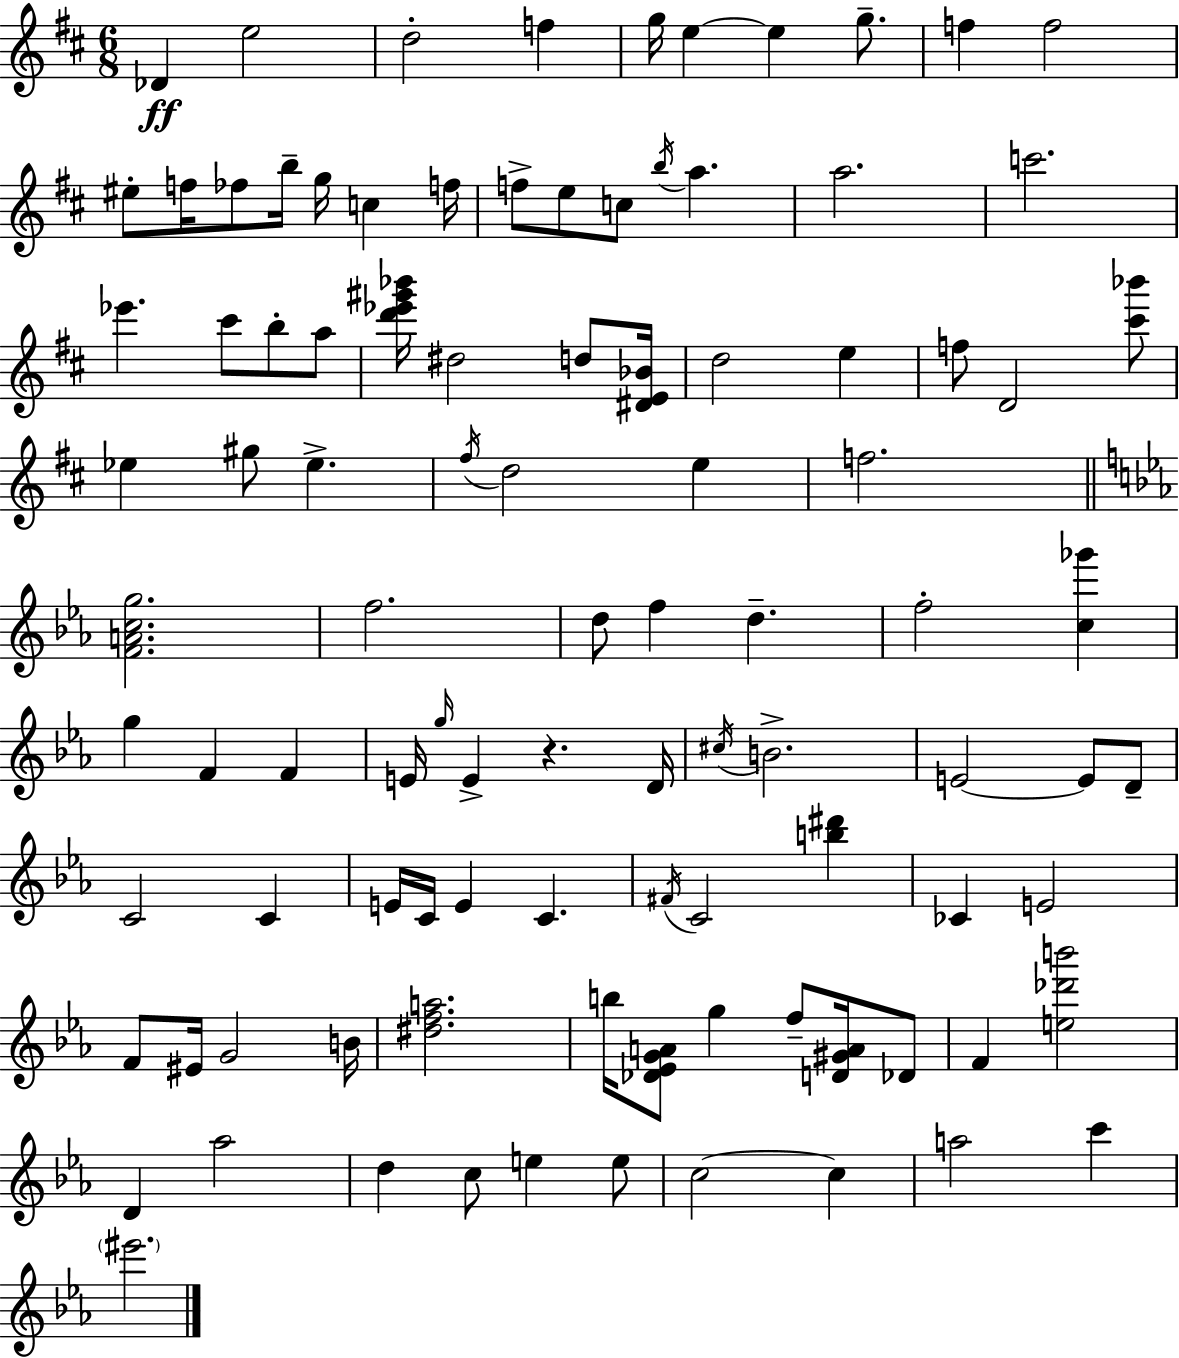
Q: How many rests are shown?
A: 1